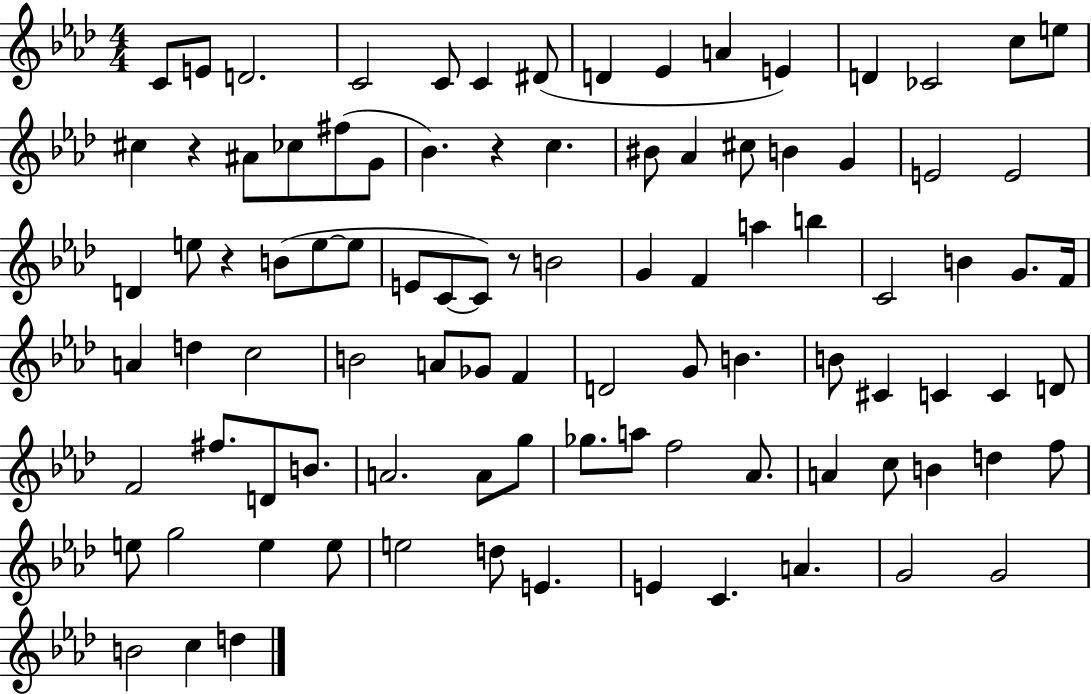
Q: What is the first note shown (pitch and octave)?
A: C4